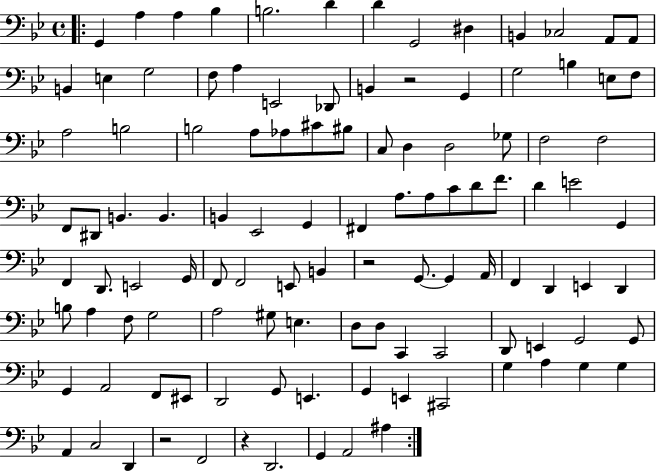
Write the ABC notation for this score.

X:1
T:
M:C
L:1/8
K:Bb clef=bass
|: G,,2 A,2 A,2 B,2 | =B,6 D2 | D2 G,,4 ^D,2 | =B,,2 _C,4 A,, A,, |
=B,,2 =E,2 G,4 | F, A,2 =E,,4 _D,, | =B,,2 z4 G,,2 | G,4 =B,2 =E, F, |
A,4 =B,4 | =B,4 A, _A, ^C ^B, | C, D,2 D,4 _G, | F,4 F,4 |
F,, ^D,, =B,,3 =B,,3 | =B,,2 E,,4 G,,2 | ^F,,2 A,3/2 A, C D =F3/2 | D2 =E4 G,,2 |
F,,2 D,,3/2 =E,,4 G,,/2 | F,, F,,4 =E,, =B,,2 | z4 G,,3/2- G,,2 A,,/2 | F,,2 D,,2 =E,,2 D,,2 |
=B, A,2 F, G,4 | A,4 ^G, =E,3 | D, D, C,,2 C,,4 | D,, =E,,2 G,,4 G,, |
G,,2 A,,4 F,, ^E,, | D,,4 G,, =E,,3 | G,,2 =E,,2 ^C,,4 | G,2 A,2 G,2 G,2 |
A,,2 C,4 D,,2 | z4 F,,4 | z2 D,,6 | G,,2 A,,4 ^A,2 :|